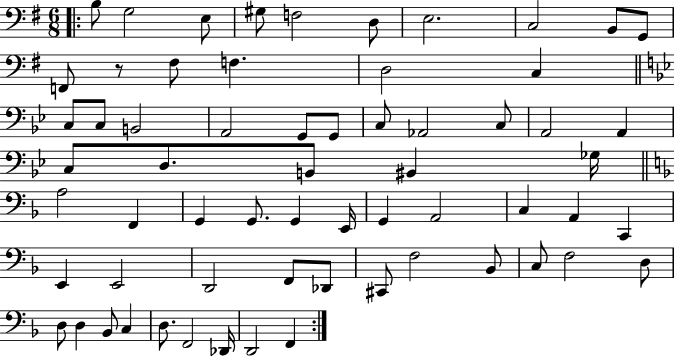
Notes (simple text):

B3/e G3/h E3/e G#3/e F3/h D3/e E3/h. C3/h B2/e G2/e F2/e R/e F#3/e F3/q. D3/h C3/q C3/e C3/e B2/h A2/h G2/e G2/e C3/e Ab2/h C3/e A2/h A2/q C3/e D3/e. B2/e B#2/q Gb3/s A3/h F2/q G2/q G2/e. G2/q E2/s G2/q A2/h C3/q A2/q C2/q E2/q E2/h D2/h F2/e Db2/e C#2/e F3/h Bb2/e C3/e F3/h D3/e D3/e D3/q Bb2/e C3/q D3/e. F2/h Db2/s D2/h F2/q